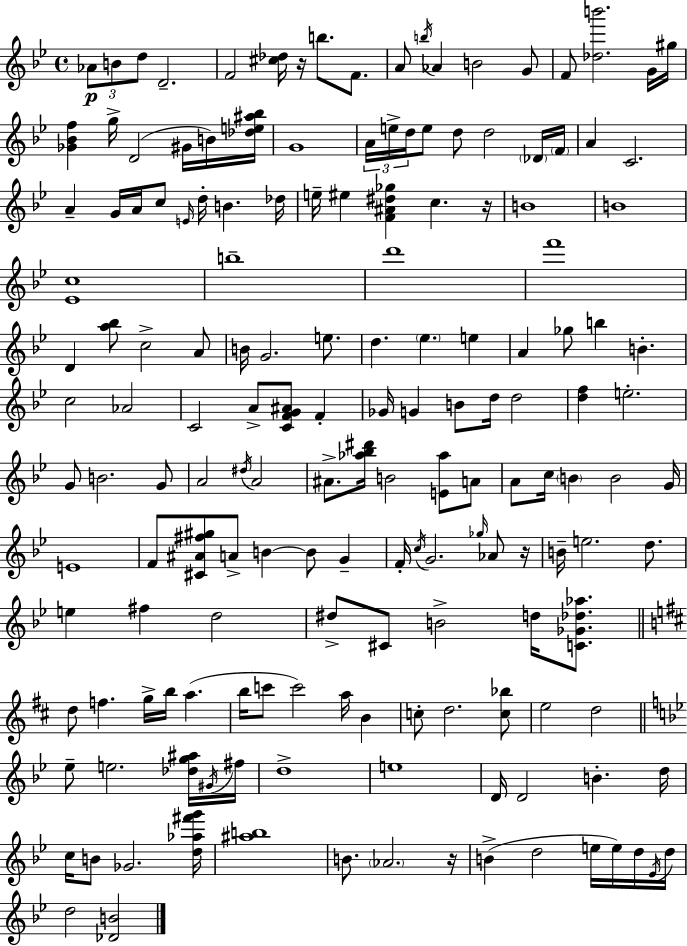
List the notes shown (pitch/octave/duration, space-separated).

3(Ab4/e B4/e D5/e) D4/h. F4/h [C#5,Db5]/s R/s B5/e. F4/e. A4/e {B5/s} Ab4/q B4/h G4/e F4/e [Db5,B6]/h. G4/s G#5/s [Gb4,Bb4,F5]/q G5/s D4/h G#4/s B4/s [Db5,E5,A#5,Bb5]/s G4/w 3(A4/s E5/s D5/s) E5/e D5/e D5/h Db4/s F4/s A4/q C4/h. A4/q G4/s A4/s C5/e {E4/s} D5/s B4/q. Db5/s E5/s E#5/q [F4,A#4,D#5,Gb5]/q C5/q. R/s B4/w B4/w [Eb4,C5]/w B5/w D6/w F6/w D4/q [A5,Bb5]/e C5/h A4/e B4/s G4/h. E5/e. D5/q. Eb5/q. E5/q A4/q Gb5/e B5/q B4/q. C5/h Ab4/h C4/h A4/e [C4,F4,G4,A#4]/e F4/q Gb4/s G4/q B4/e D5/s D5/h [D5,F5]/q E5/h. G4/e B4/h. G4/e A4/h {D#5/s} A4/h A#4/e. [Ab5,Bb5,D#6]/s B4/h [E4,Ab5]/e A4/e A4/e C5/s B4/q B4/h G4/s E4/w F4/e [C#4,A#4,F#5,G#5]/e A4/e B4/q B4/e G4/q F4/s {C5/s} G4/h. {Gb5/s} Ab4/e R/s B4/s E5/h. D5/e. E5/q F#5/q D5/h D#5/e C#4/e B4/h D5/s [C4,Gb4,Db5,Ab5]/e. D5/e F5/q. G5/s B5/s A5/q. B5/s C6/e C6/h A5/s B4/q C5/e D5/h. [C5,Bb5]/e E5/h D5/h Eb5/e E5/h. [Db5,G5,A#5]/s {G#4/s} F#5/s D5/w E5/w D4/s D4/h B4/q. D5/s C5/s B4/e Gb4/h. [D5,Ab5,F#6,G6]/s [A#5,B5]/w B4/e. Ab4/h. R/s B4/q D5/h E5/s E5/s D5/s {Eb4/s} D5/s D5/h [Db4,B4]/h